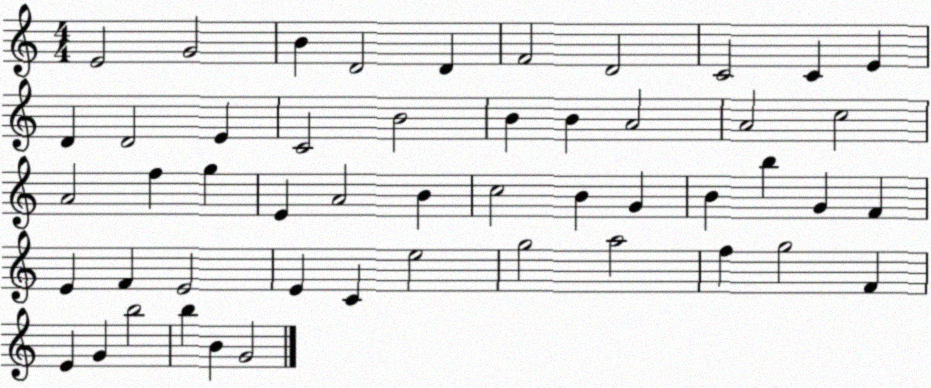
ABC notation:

X:1
T:
M:4/4
L:1/8
K:C
E4 G4 | B2 D4 D2 | F4 D4 | C4 C2 E2 |
D2 D4 E2 | C4 B4 | B2 B2 A4 | A4 c4 |
A4 f2 g2 | E2 A4 B2 | c4 B2 G2 | B2 b2 G2 F2 |
E2 F2 E4 | E2 C2 e4 | g4 a4 | f2 g4 F2 |
E2 G2 b4 | b2 B2 G4 |]